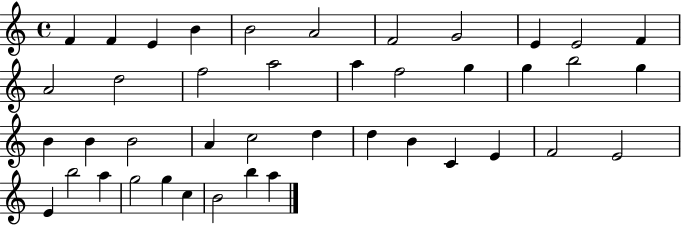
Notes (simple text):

F4/q F4/q E4/q B4/q B4/h A4/h F4/h G4/h E4/q E4/h F4/q A4/h D5/h F5/h A5/h A5/q F5/h G5/q G5/q B5/h G5/q B4/q B4/q B4/h A4/q C5/h D5/q D5/q B4/q C4/q E4/q F4/h E4/h E4/q B5/h A5/q G5/h G5/q C5/q B4/h B5/q A5/q